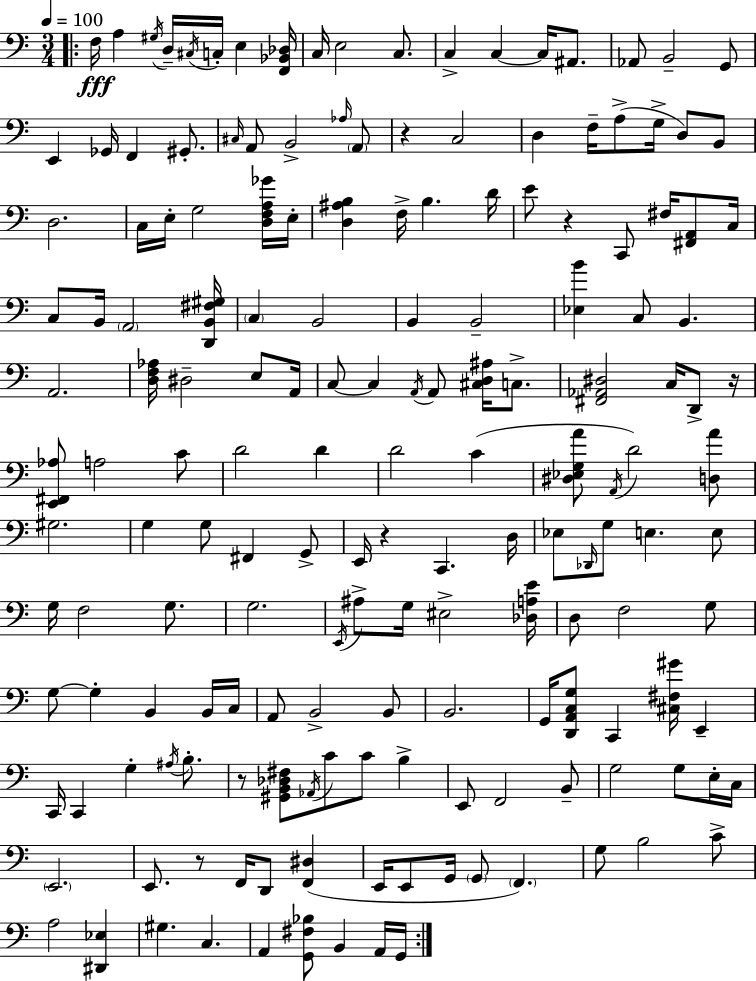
{
  \clef bass
  \numericTimeSignature
  \time 3/4
  \key c \major
  \tempo 4 = 100
  \repeat volta 2 { \bar ".|:" f16\fff a4 \acciaccatura { gis16 } d16-- \acciaccatura { cis16 } c16-. e4 <f, bes, des>16 | c16 e2 c8. | c4-> c4~ c16 ais,8. | aes,8 b,2-- g,8 | \break e,4 ges,16 f,4 gis,8.-. | \grace { cis16 } a,8 b,2-> \grace { aes16 } \parenthesize a,8 | r4 c2 | d4 f16-- a8->( g16-> d8) b,8 | \break d2. | c16 e16-. g2 <d f a ges'>16 e16-. | <d ais b>4 f16-> b4. d'16 | e'8 r4 c,8 fis16 <fis, a,>8 c16 | \break c8 b,16 \parenthesize a,2 <d, b, fis gis>16 | \parenthesize c4 b,2 | b,4 b,2-- | <ees b'>4 c8 b,4. | \break a,2. | <d f aes>16 dis2-- e8 a,16 | c8~ c4 \acciaccatura { a,16 } a,8 <cis d ais>16 c8.-> | <fis, aes, dis>2 c16 d,8-> r16 | \break <e, fis, aes>8 a2 c'8 | d'2 d'4 | d'2 c'4( | <dis ees g a'>8 \acciaccatura { a,16 } d'2) <d a'>8 | \break gis2. | g4 g8 fis,4 g,8-> | e,16 r4 c,4. d16 | ees8 \grace { des,16 } g8 e4. e8 | \break g16 f2 g8. | g2. | \acciaccatura { e,16 } ais8-> g16 eis2-> <des a e'>16 | d8 f2 g8 | \break g8~ g4-. b,4 b,16 c16 | a,8 b,2-> b,8 | b,2. | g,16 <d, a, c g>8 c,4 <cis fis gis'>16 e,4-- | \break c,16 c,4 g4-. \acciaccatura { ais16 } b8.-. | r8 <gis, b, des fis>8 \acciaccatura { aes,16 } c'8 c'8 b4-> | e,8 f,2 b,8-- | g2 g8 e16-. c16 | \break \parenthesize e,2. | e,8. r8 f,16 d,8 <f, dis>4( | e,16 e,8 g,16 \parenthesize g,8 \parenthesize f,4.) | g8 b2 c'8-> | \break a2 <dis, ees>4 | gis4. c4. | a,4 <g, fis bes>8 b,4 a,16 g,16 | }
}